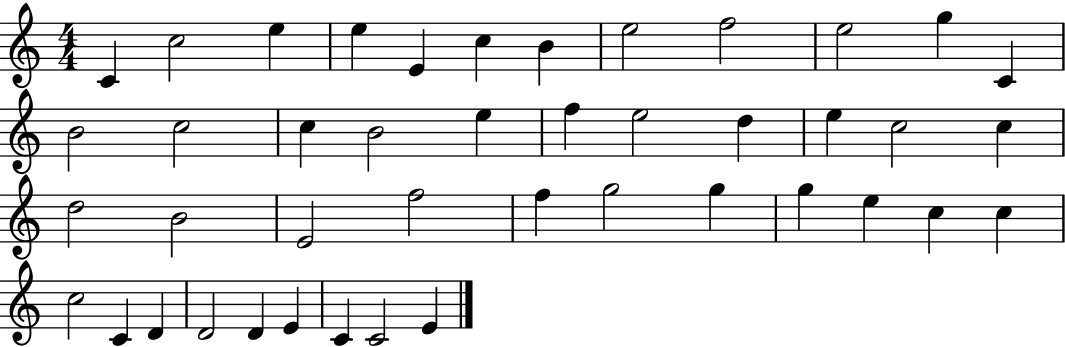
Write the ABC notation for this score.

X:1
T:
M:4/4
L:1/8
K:C
C2 c4 e2 | e2 E2 c2 B2 | e4 f4 | e4 g2 C2 |
B4 c4 | c2 B4 e2 | f2 e4 d2 | e2 c4 c2 |
d4 B4 | E4 f4 | f2 g4 g2 | g2 e2 c2 c2 |
c4 C2 D2 | D4 D2 E2 | C2 C4 E2 |]